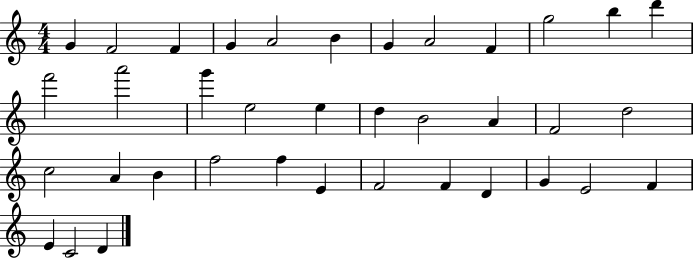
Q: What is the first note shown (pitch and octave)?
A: G4